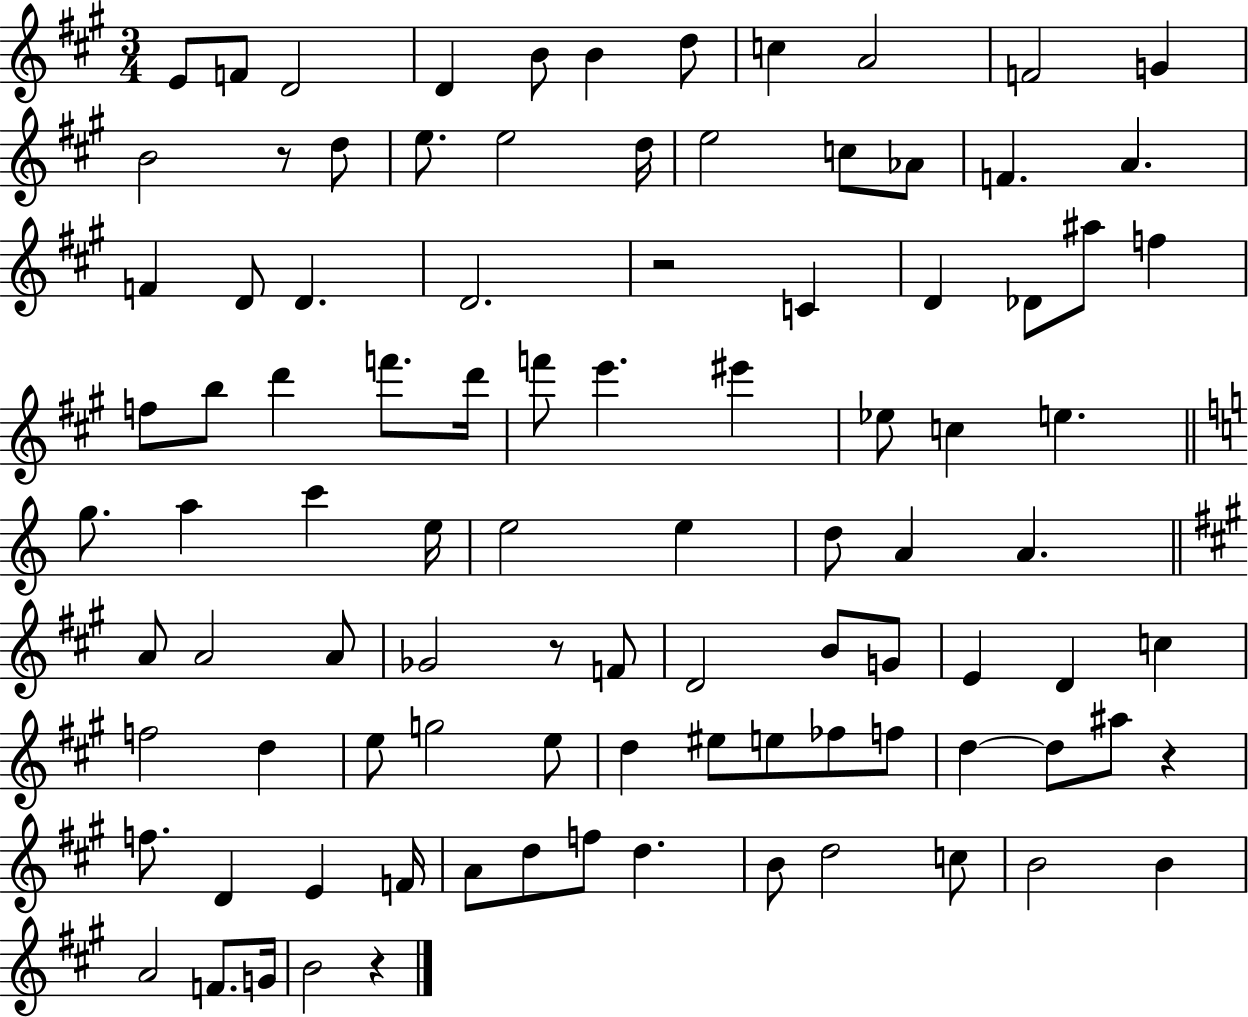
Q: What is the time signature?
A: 3/4